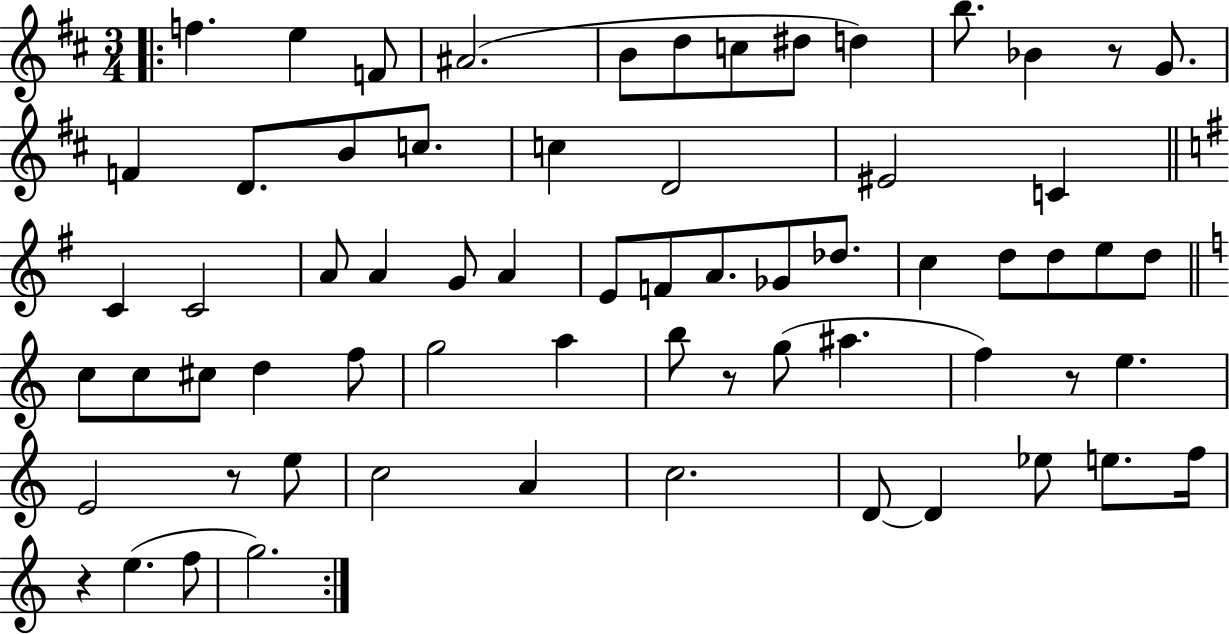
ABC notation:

X:1
T:
M:3/4
L:1/8
K:D
|: =f3 e2 =F | (^A6 | B d =c ^d =d2) | b3/2 _B2 z G3/2 |
=F2 D3/2 B =c3/2 | =c2 D4 | ^E4 =C2 ||
K:Em
C2 C4 | A A2 G A2 | E =F A3/2 _G _d3/2 | c2 d d e d ||
K:C
c c ^c d2 f | g4 a2 | b z (g ^a3 | f2) z e3 |
E4 z e | c4 A2 | c6 | D- D2 _e =e3/2 f/2 |
z2 (e3 f | g6) :|